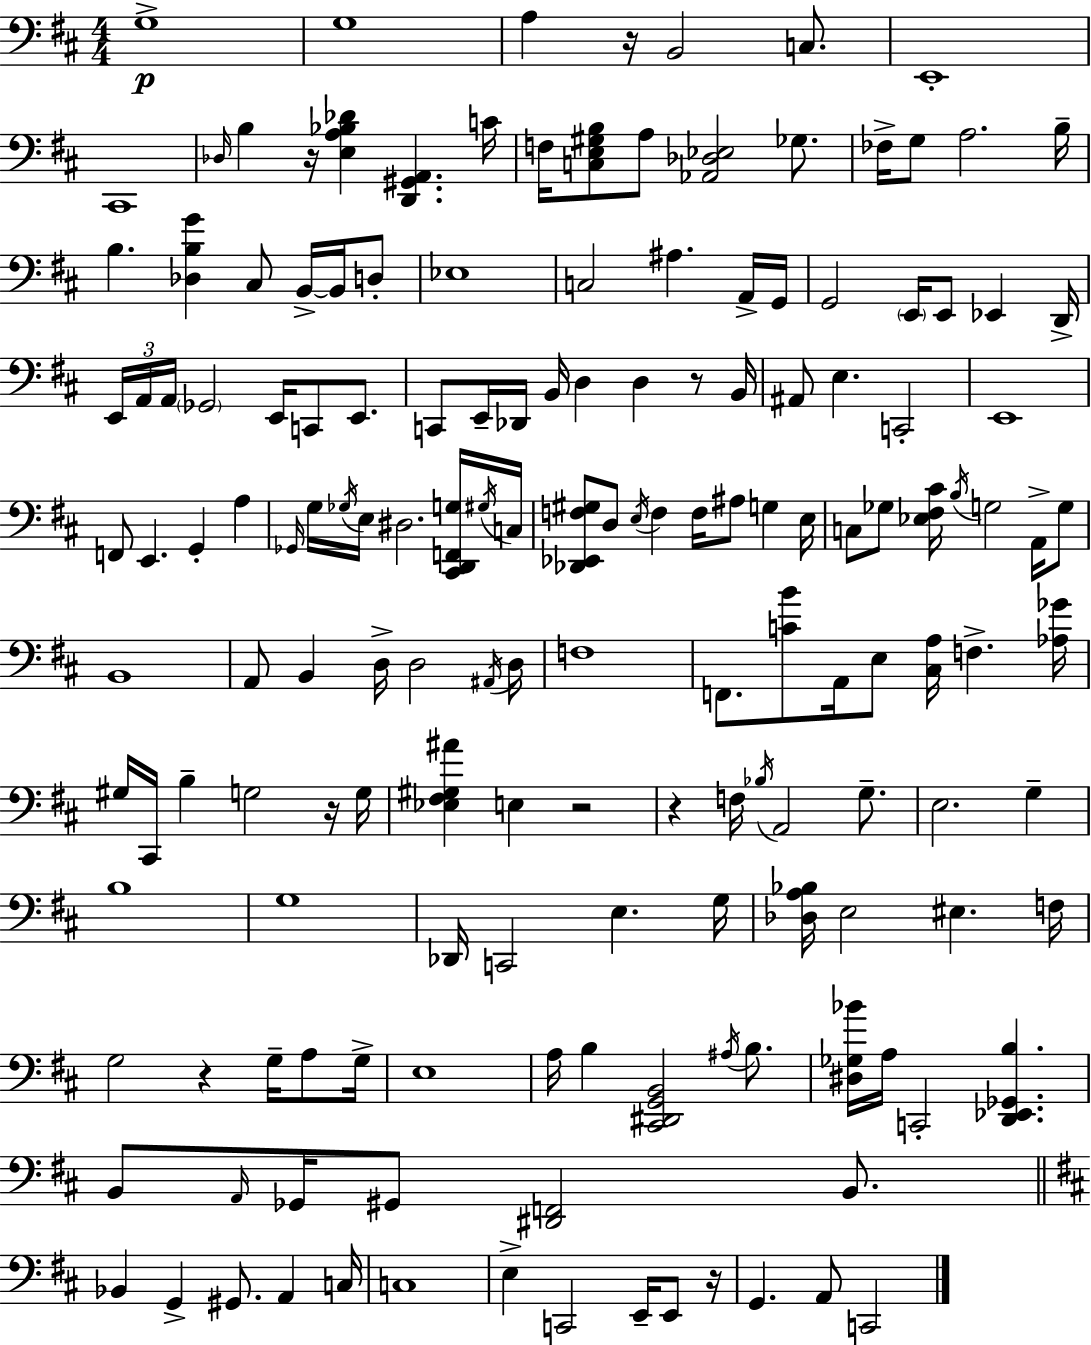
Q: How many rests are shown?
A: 8